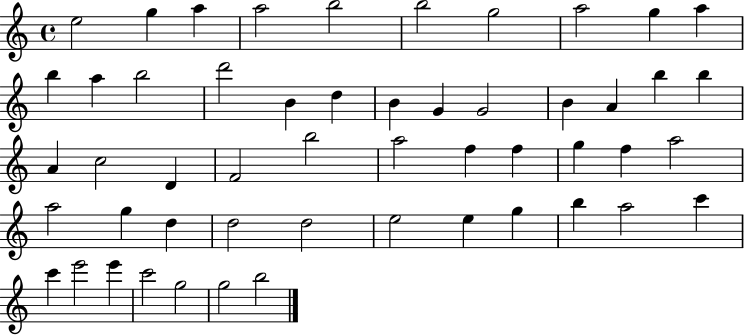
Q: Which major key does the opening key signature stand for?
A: C major